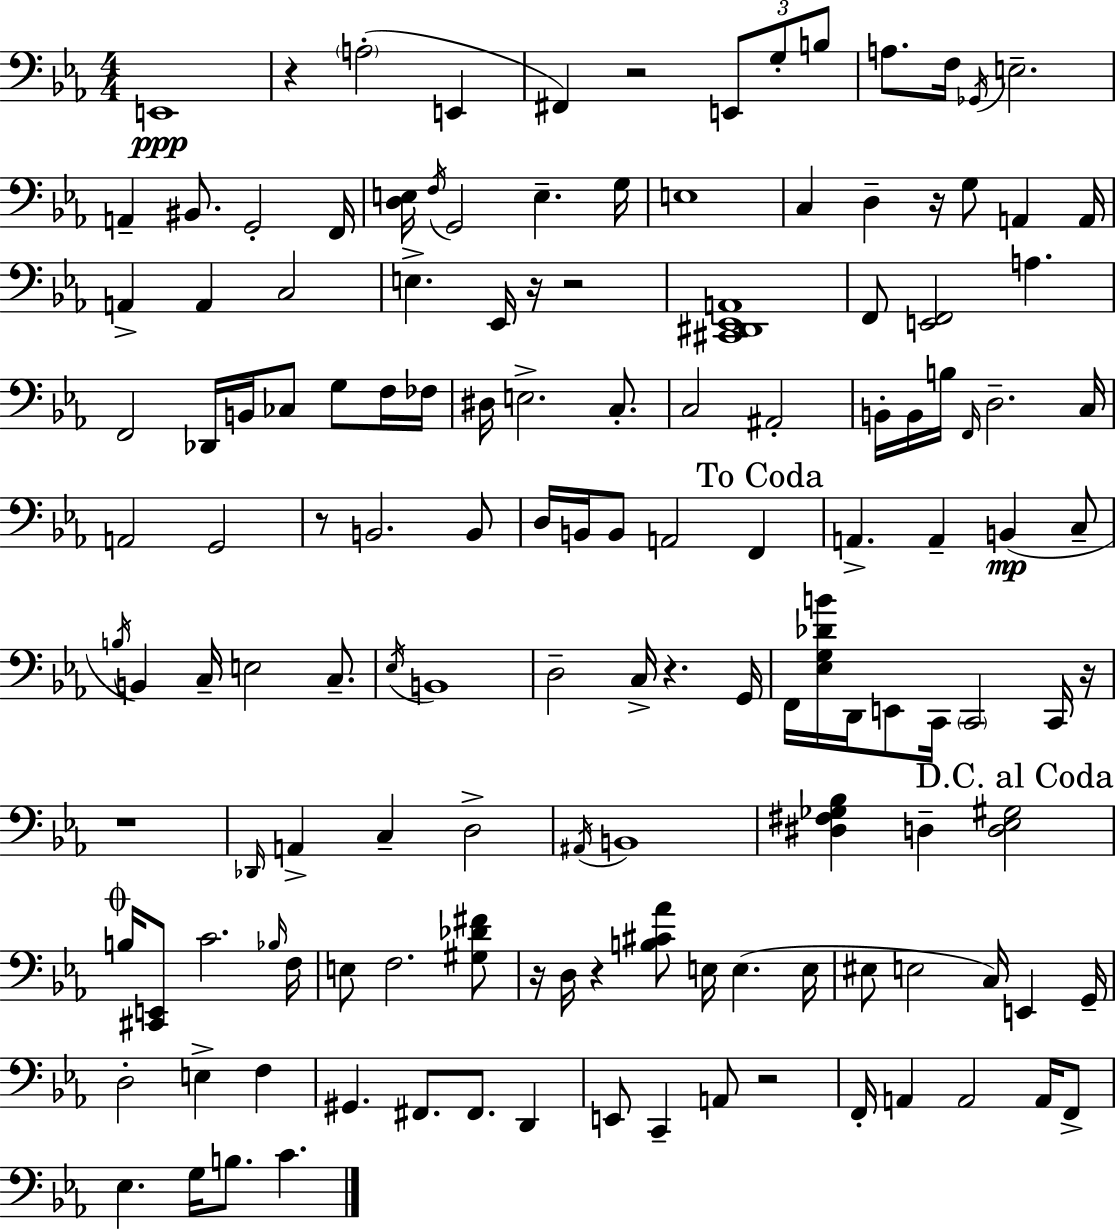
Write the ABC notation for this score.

X:1
T:
M:4/4
L:1/8
K:Cm clef=bass
!ppp!=E,,8 | z2 (.=A,4 =E,,2 | ^F,,2) z4 (3=E,, .G, =B, | =A,3/2 F,/2 {/_G,,/2} !tenuto!=E,6 |
!tenuto!=A,,2 ^B,,3/2 .G,,4 F,,/2 | [D,=E,]/2 {/F,/2} G,,4 !tenuto!=E,3 G,/2 | =E,8 | C,2 !tenuto!D,2 z/2 G, =A,,2 =A,,/2 |
!accent!=A,,2 =A,,2 C,4 | !accent!=E,3 _E,,/2 z/2 z4 | [^C,,^D,,E,,=A,,]8 | F,, [=E,,F,,]4 =A,3 |
F,,4 _D,,/2 =B,,/2 _C, G, F,/2 _F,/2 | ^D,/2 !accent!=E,6 .C,3/2 | C,4 .^A,,4 | .=B,,/2 =B,,/2 =B,/2 {F,,/2} !tenuto!D,6 C,/2 |
=A,,4 G,,4 | z =B,,6 =B,, | D,/2 =B,,/2 =B,, =A,,4 F,,2 "^To Coda"| !accent!=A,,3 !tenuto!=A,,2 (!mp!=B,,2 !tenuto!C, |
{/=B,/2} =B,,2) !tenuto!C,/2 =E,4 !tenuto!C,3/2 | {/E,/2} =B,,8 | !tenuto!D,4 !accent!C,/2 z3 G,,/2 | F,,/2 [E,G,_D=B]/2 =D,,/2 =E,, C,,/2 C,,4 C,,/2 z/2 |
z8 | {_D,,/2} !accent!=A,,2 !tenuto!C,2 !accent!=D,4 | {/^A,,/2} =B,,8 | [^D,^F,_G,B,]2 !tenuto!=D,2 [=D,E,^G,]4 "^D.C. al Coda"|
!coda!=B,/2 [^C,,=E,,] =C6 {_B,/2} F,/2 | =E, F,6 [^G,_D^F] | z/2 D,/2 z2 [=B,^CA] =E,/2 (=E,3 =E,/2 | ^E, =E,4 C,/2) =E,,2 !tenuto!G,,/2 |
.D,4 !accent!=E,2 F,2 | ^G,,3 ^F,,3/2 ^F,,3/2 D,,2 | =E,, !tenuto!C,,2 =A,, z4 | .F,,/2 =A,,2 =A,,4 =A,,/2 !accent!F,, |
E,3 G,/2 =B,3/2 C3 |]